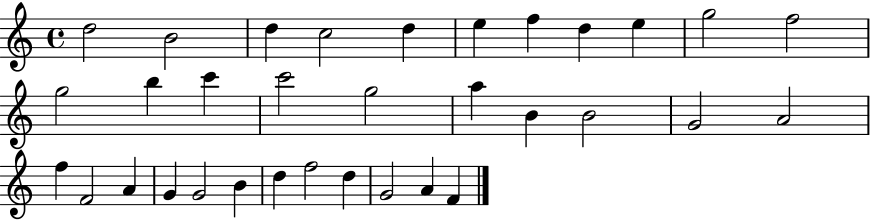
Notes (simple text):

D5/h B4/h D5/q C5/h D5/q E5/q F5/q D5/q E5/q G5/h F5/h G5/h B5/q C6/q C6/h G5/h A5/q B4/q B4/h G4/h A4/h F5/q F4/h A4/q G4/q G4/h B4/q D5/q F5/h D5/q G4/h A4/q F4/q